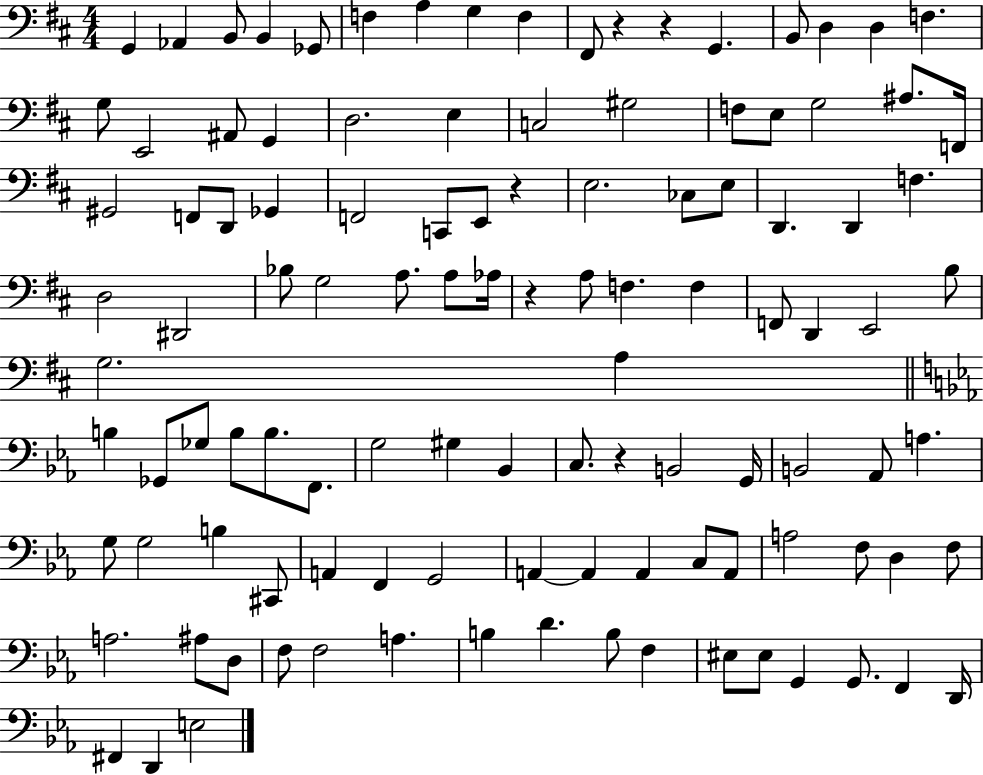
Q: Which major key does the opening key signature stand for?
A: D major